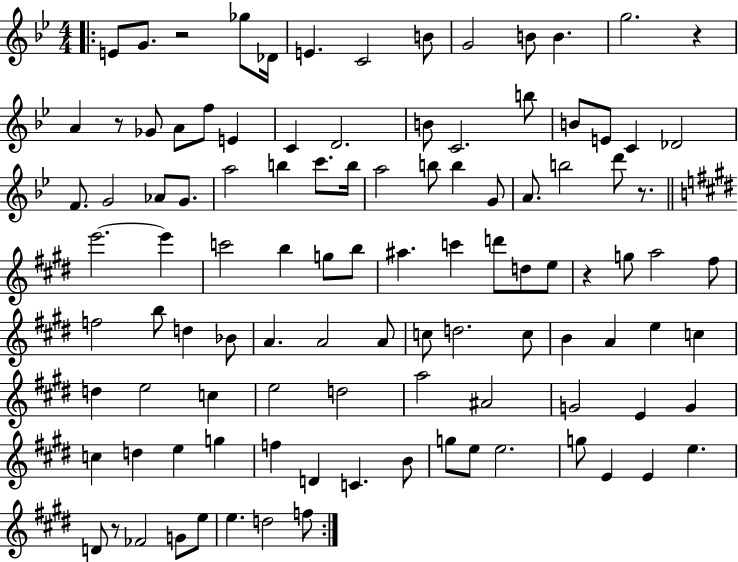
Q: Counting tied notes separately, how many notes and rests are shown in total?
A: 106